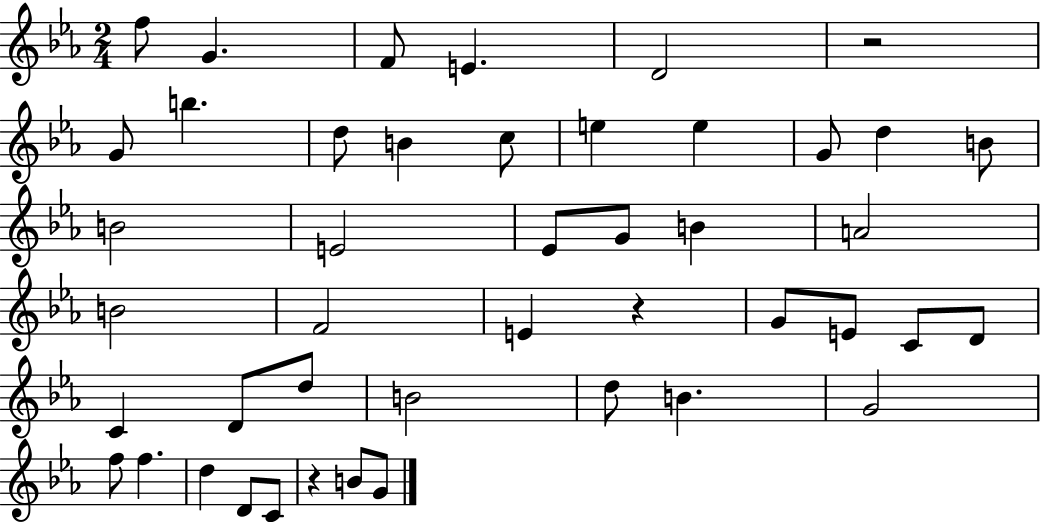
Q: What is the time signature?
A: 2/4